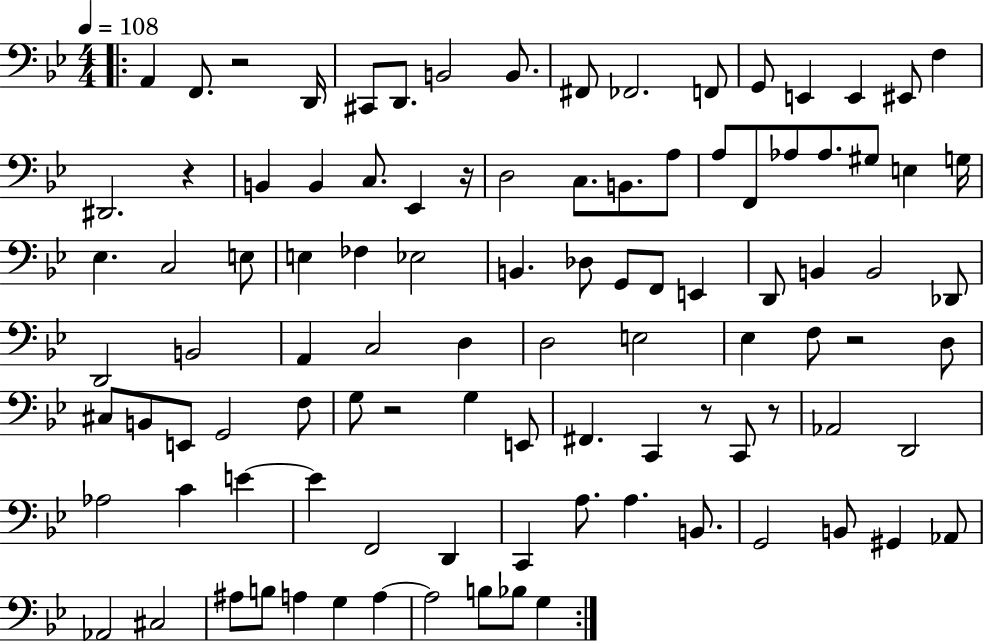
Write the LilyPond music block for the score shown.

{
  \clef bass
  \numericTimeSignature
  \time 4/4
  \key bes \major
  \tempo 4 = 108
  \repeat volta 2 { \bar ".|:" a,4 f,8. r2 d,16 | cis,8 d,8. b,2 b,8. | fis,8 fes,2. f,8 | g,8 e,4 e,4 eis,8 f4 | \break dis,2. r4 | b,4 b,4 c8. ees,4 r16 | d2 c8. b,8. a8 | a8 f,8 aes8 aes8. gis8 e4 g16 | \break ees4. c2 e8 | e4 fes4 ees2 | b,4. des8 g,8 f,8 e,4 | d,8 b,4 b,2 des,8 | \break d,2 b,2 | a,4 c2 d4 | d2 e2 | ees4 f8 r2 d8 | \break cis8 b,8 e,8 g,2 f8 | g8 r2 g4 e,8 | fis,4. c,4 r8 c,8 r8 | aes,2 d,2 | \break aes2 c'4 e'4~ | e'4 f,2 d,4 | c,4 a8. a4. b,8. | g,2 b,8 gis,4 aes,8 | \break aes,2 cis2 | ais8 b8 a4 g4 a4~ | a2 b8 bes8 g4 | }
}